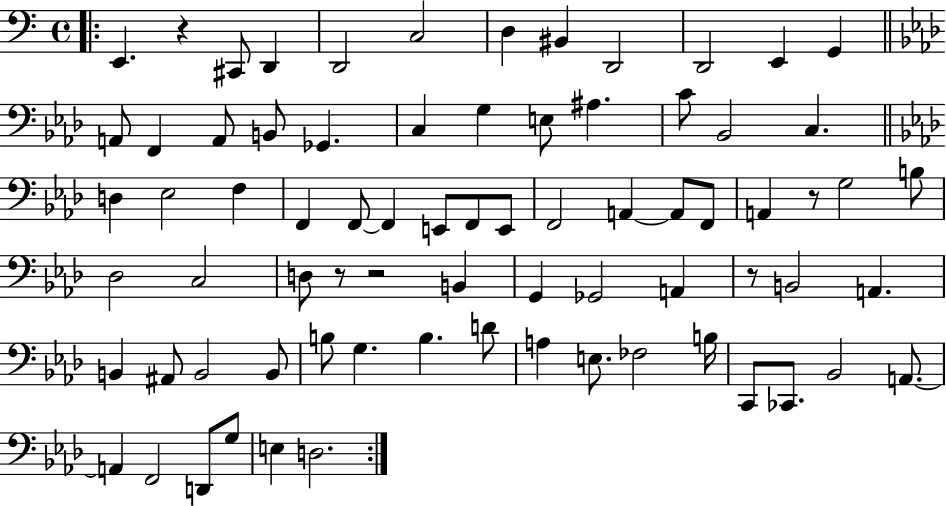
E2/q. R/q C#2/e D2/q D2/h C3/h D3/q B#2/q D2/h D2/h E2/q G2/q A2/e F2/q A2/e B2/e Gb2/q. C3/q G3/q E3/e A#3/q. C4/e Bb2/h C3/q. D3/q Eb3/h F3/q F2/q F2/e F2/q E2/e F2/e E2/e F2/h A2/q A2/e F2/e A2/q R/e G3/h B3/e Db3/h C3/h D3/e R/e R/h B2/q G2/q Gb2/h A2/q R/e B2/h A2/q. B2/q A#2/e B2/h B2/e B3/e G3/q. B3/q. D4/e A3/q E3/e. Fb3/h B3/s C2/e Cb2/e. Bb2/h A2/e. A2/q F2/h D2/e G3/e E3/q D3/h.